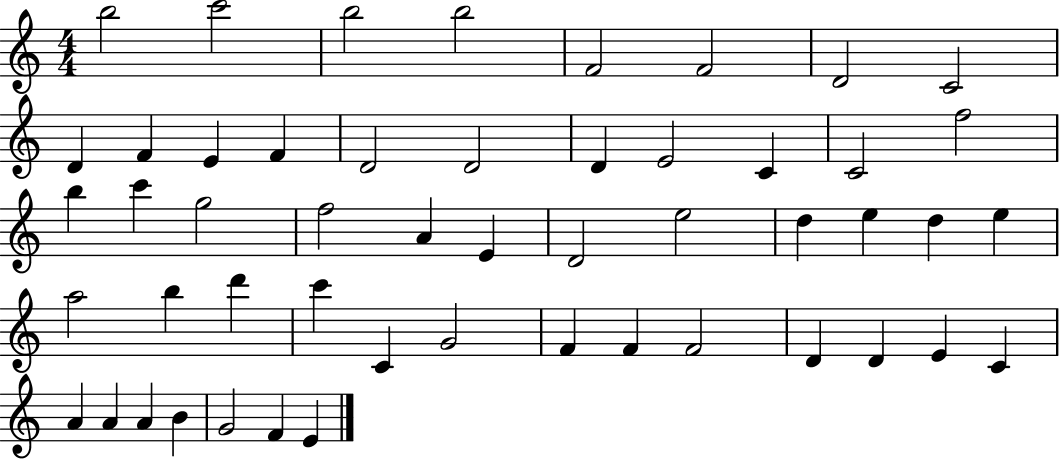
{
  \clef treble
  \numericTimeSignature
  \time 4/4
  \key c \major
  b''2 c'''2 | b''2 b''2 | f'2 f'2 | d'2 c'2 | \break d'4 f'4 e'4 f'4 | d'2 d'2 | d'4 e'2 c'4 | c'2 f''2 | \break b''4 c'''4 g''2 | f''2 a'4 e'4 | d'2 e''2 | d''4 e''4 d''4 e''4 | \break a''2 b''4 d'''4 | c'''4 c'4 g'2 | f'4 f'4 f'2 | d'4 d'4 e'4 c'4 | \break a'4 a'4 a'4 b'4 | g'2 f'4 e'4 | \bar "|."
}